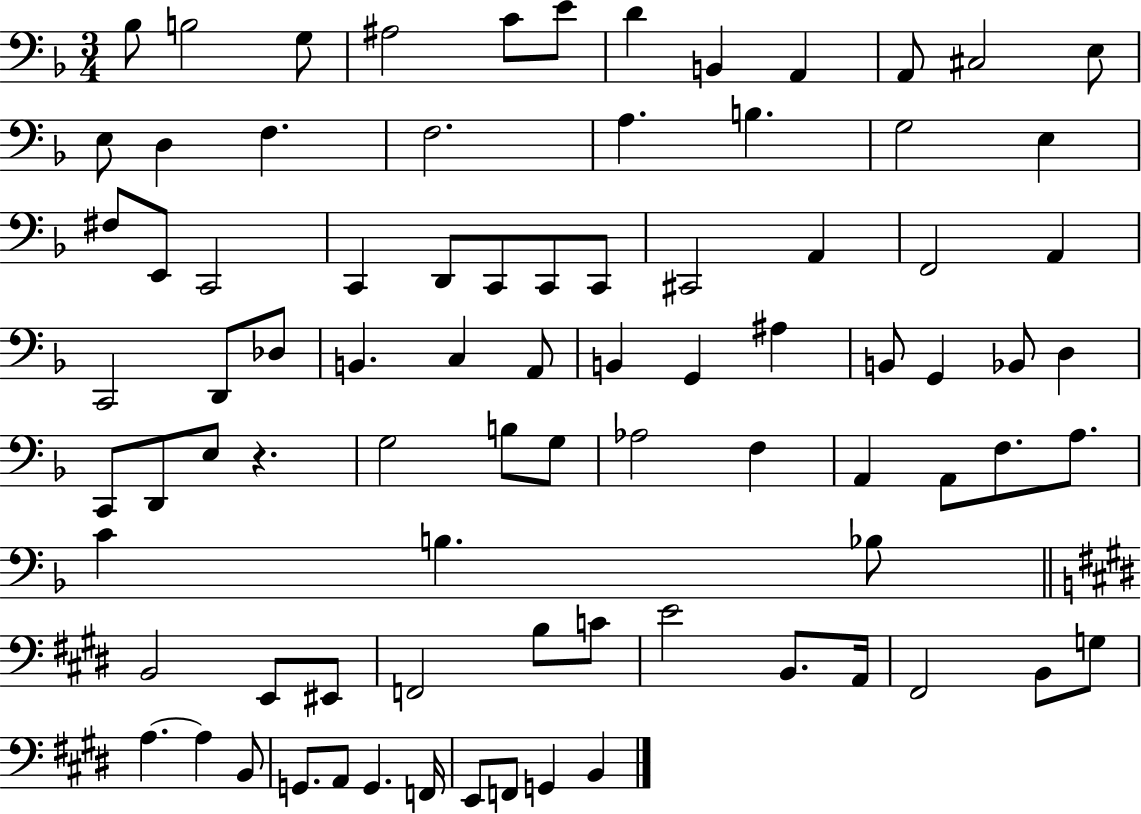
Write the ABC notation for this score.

X:1
T:
M:3/4
L:1/8
K:F clef=bass
B, =B,4 G, | ^A,4 C E | D2 =B,,2 A,,2 | A,, ^C,4 E, |
E, D,2 F,3 | F,6 | A,3 =B,3 | G,4 E,2 |
^F, E,, C,,4 | C,,2 D,, C,, C,, C,, | ^C,,4 A,,2 | F,,4 A,,2 |
C,,4 D,, _D, | =B,,3 C,2 A,, | =B,,2 G,,2 ^A,2 | =B,, G,,2 _B,, D,2 |
C,, D,, E, z3 | G,4 =B, G, | _A,4 F,2 | A,,2 A,, F,3/2 A,3/2 |
C2 =B,3 _B, ||
K:E clef=bass
B,,4 E,, ^E,, | =F,,4 B, =C | E4 B,,3/2 A,,/2 | F,,4 B,, =G, |
A,3- A,2 B,, | =G,,3/2 A,, =G,,3 =F,,/2 | E,, =F,, =G,,2 B,,2 |]